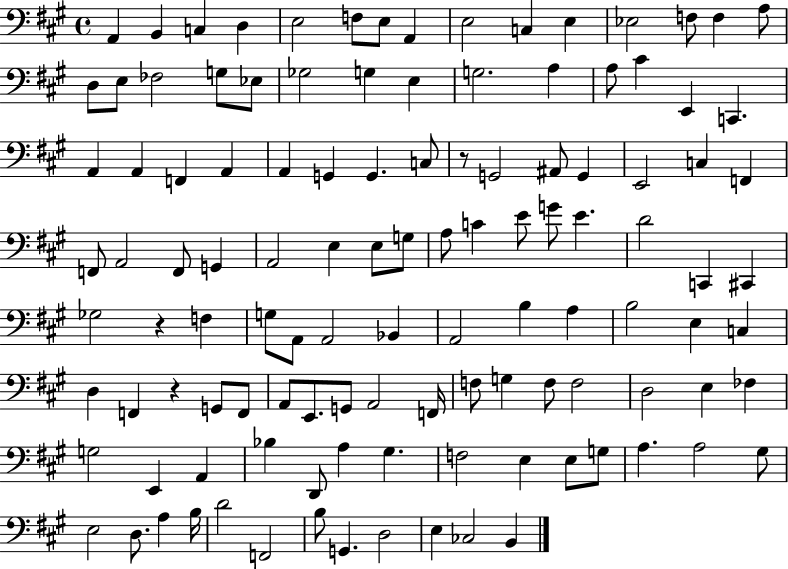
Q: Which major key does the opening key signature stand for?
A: A major